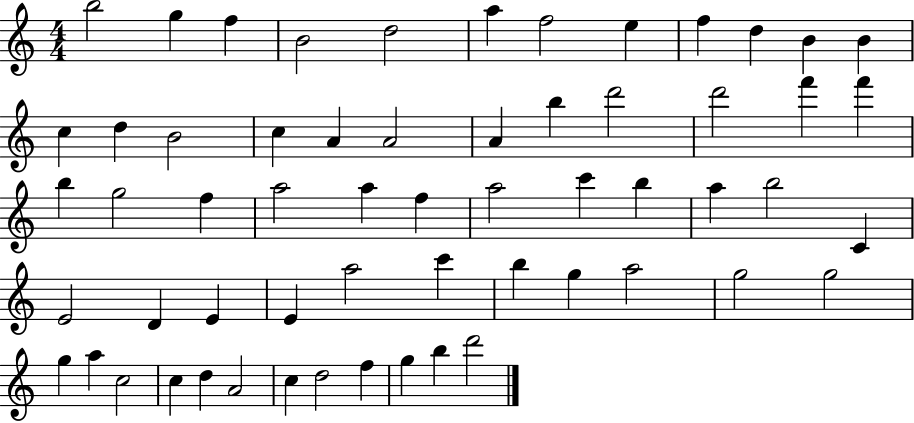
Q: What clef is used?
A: treble